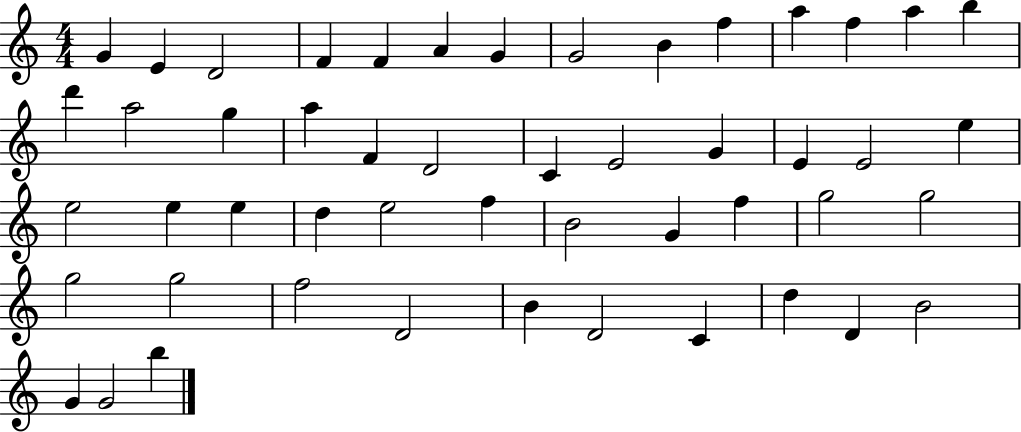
{
  \clef treble
  \numericTimeSignature
  \time 4/4
  \key c \major
  g'4 e'4 d'2 | f'4 f'4 a'4 g'4 | g'2 b'4 f''4 | a''4 f''4 a''4 b''4 | \break d'''4 a''2 g''4 | a''4 f'4 d'2 | c'4 e'2 g'4 | e'4 e'2 e''4 | \break e''2 e''4 e''4 | d''4 e''2 f''4 | b'2 g'4 f''4 | g''2 g''2 | \break g''2 g''2 | f''2 d'2 | b'4 d'2 c'4 | d''4 d'4 b'2 | \break g'4 g'2 b''4 | \bar "|."
}